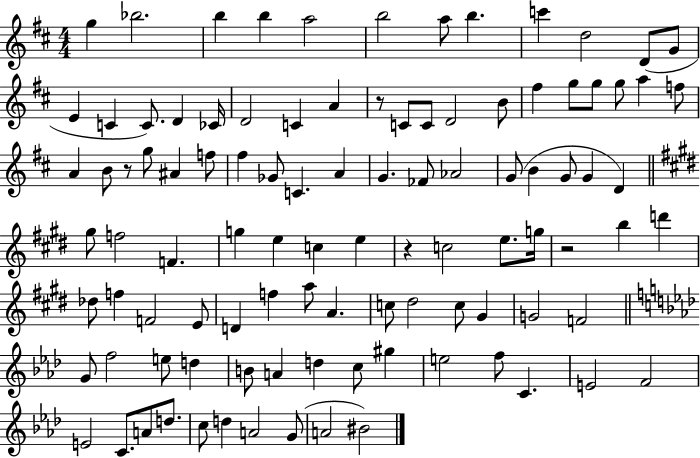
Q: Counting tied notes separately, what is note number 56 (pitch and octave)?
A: E5